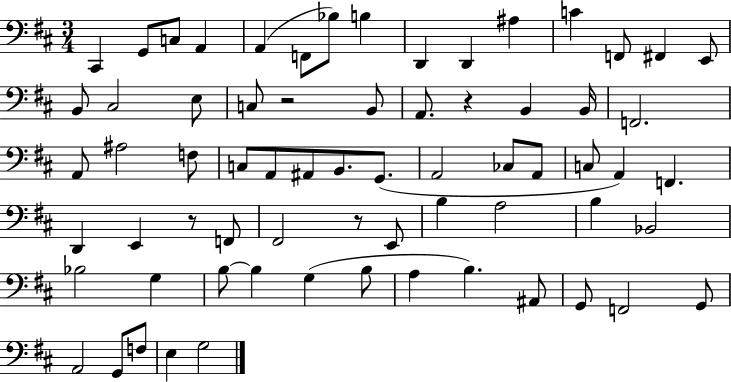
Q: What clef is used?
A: bass